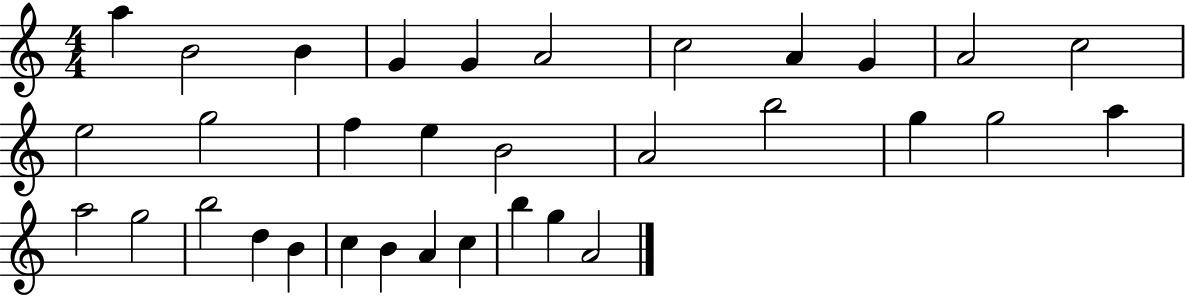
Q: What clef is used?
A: treble